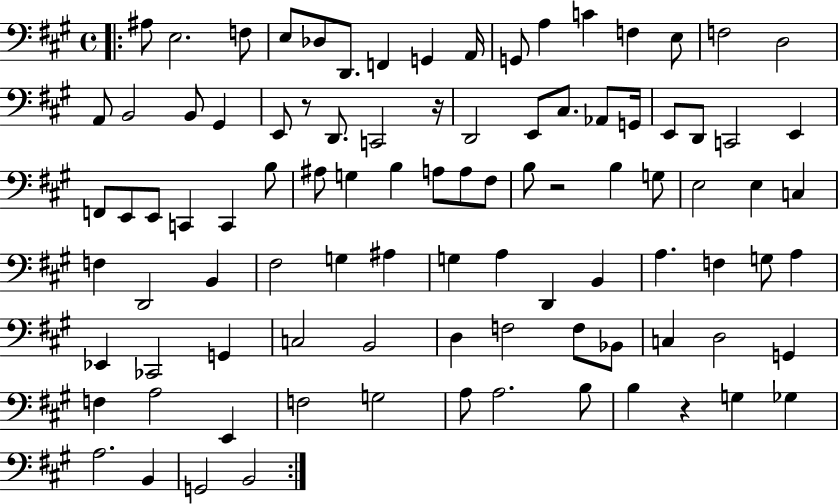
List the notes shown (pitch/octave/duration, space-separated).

A#3/e E3/h. F3/e E3/e Db3/e D2/e. F2/q G2/q A2/s G2/e A3/q C4/q F3/q E3/e F3/h D3/h A2/e B2/h B2/e G#2/q E2/e R/e D2/e. C2/h R/s D2/h E2/e C#3/e. Ab2/e G2/s E2/e D2/e C2/h E2/q F2/e E2/e E2/e C2/q C2/q B3/e A#3/e G3/q B3/q A3/e A3/e F#3/e B3/e R/h B3/q G3/e E3/h E3/q C3/q F3/q D2/h B2/q F#3/h G3/q A#3/q G3/q A3/q D2/q B2/q A3/q. F3/q G3/e A3/q Eb2/q Cb2/h G2/q C3/h B2/h D3/q F3/h F3/e Bb2/e C3/q D3/h G2/q F3/q A3/h E2/q F3/h G3/h A3/e A3/h. B3/e B3/q R/q G3/q Gb3/q A3/h. B2/q G2/h B2/h